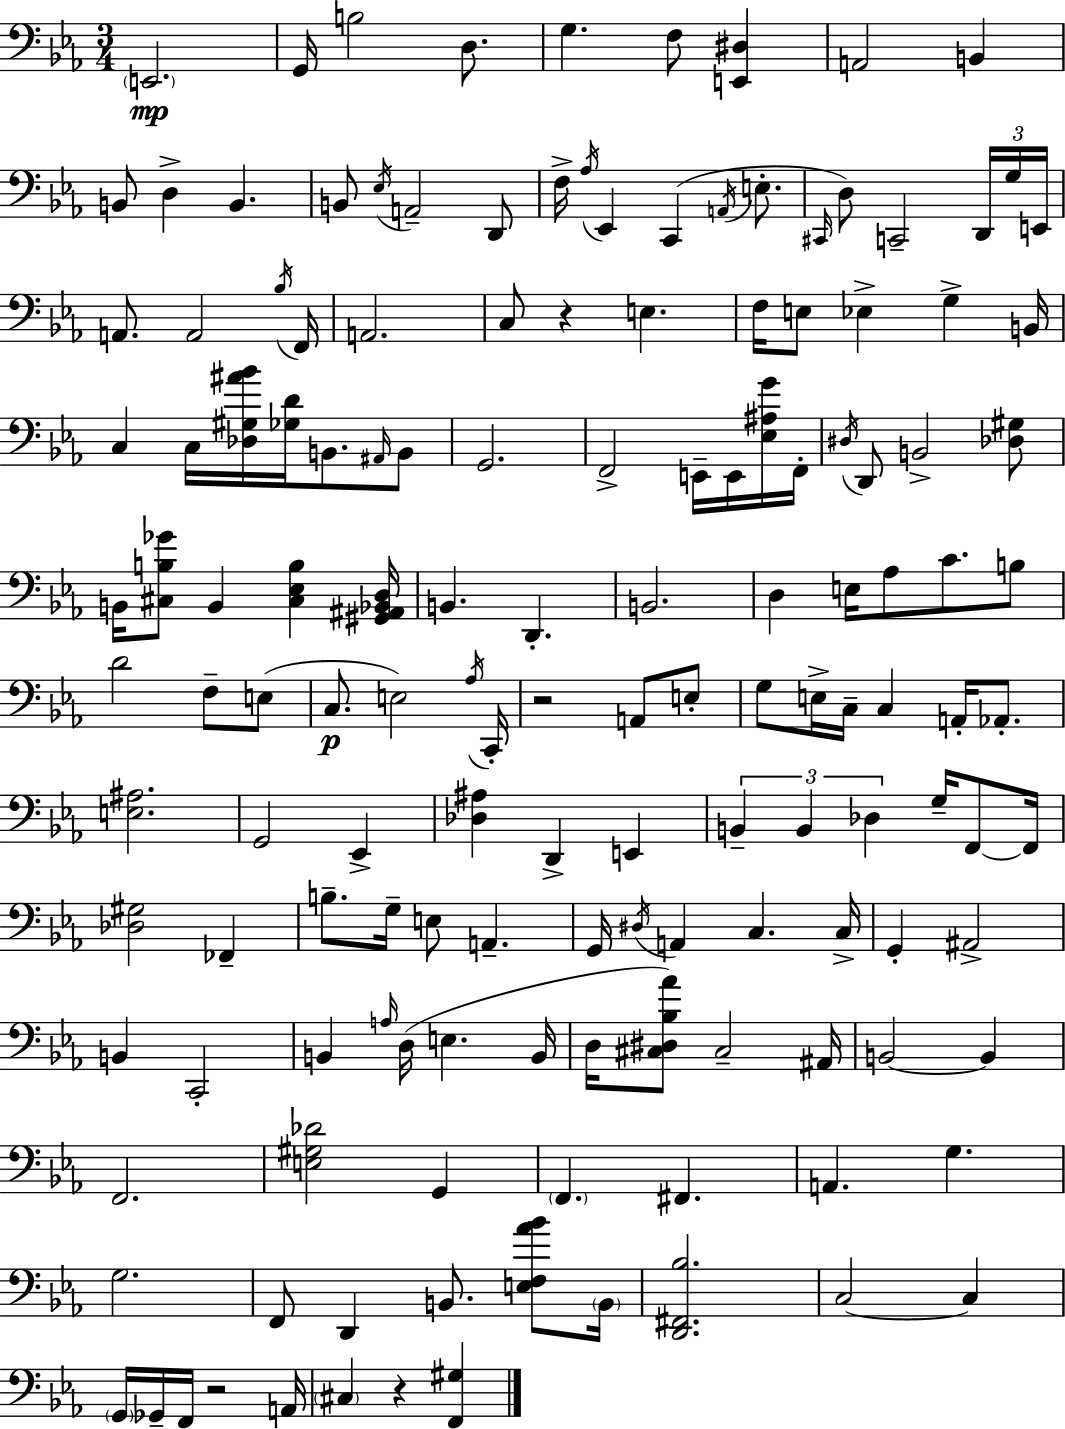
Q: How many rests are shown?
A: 4